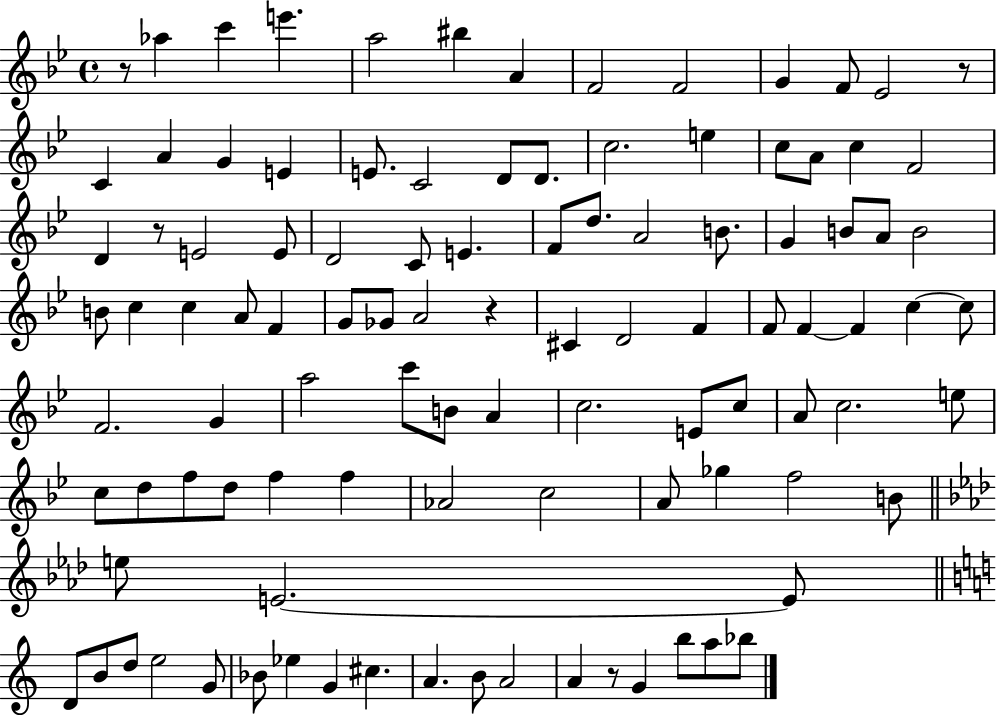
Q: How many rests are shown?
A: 5